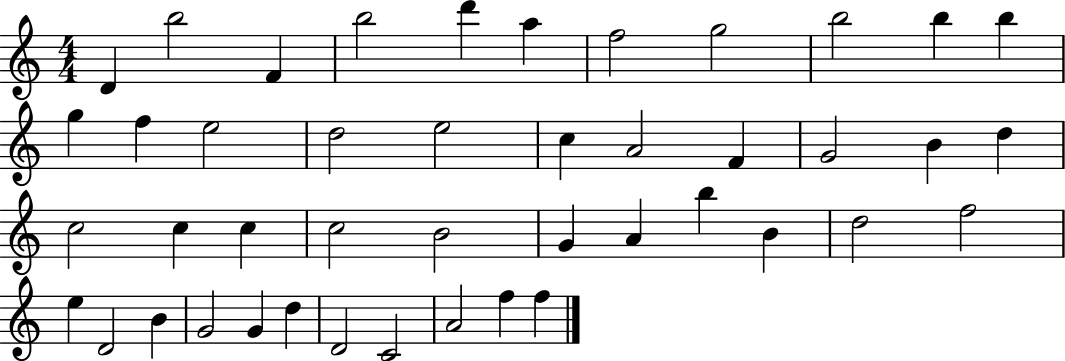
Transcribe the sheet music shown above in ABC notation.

X:1
T:
M:4/4
L:1/8
K:C
D2 b4 F2 | b4 d'2 a2 | f4 g4 | b4 b2 b2 |
g2 f2 e4 | d4 e4 | c2 A4 F2 | G4 B2 d2 |
c4 c2 c2 | c4 B4 | G2 A2 b2 B2 | d4 f4 |
e2 D4 B2 | G4 G2 d2 | D4 C4 | A4 f2 f2 |]